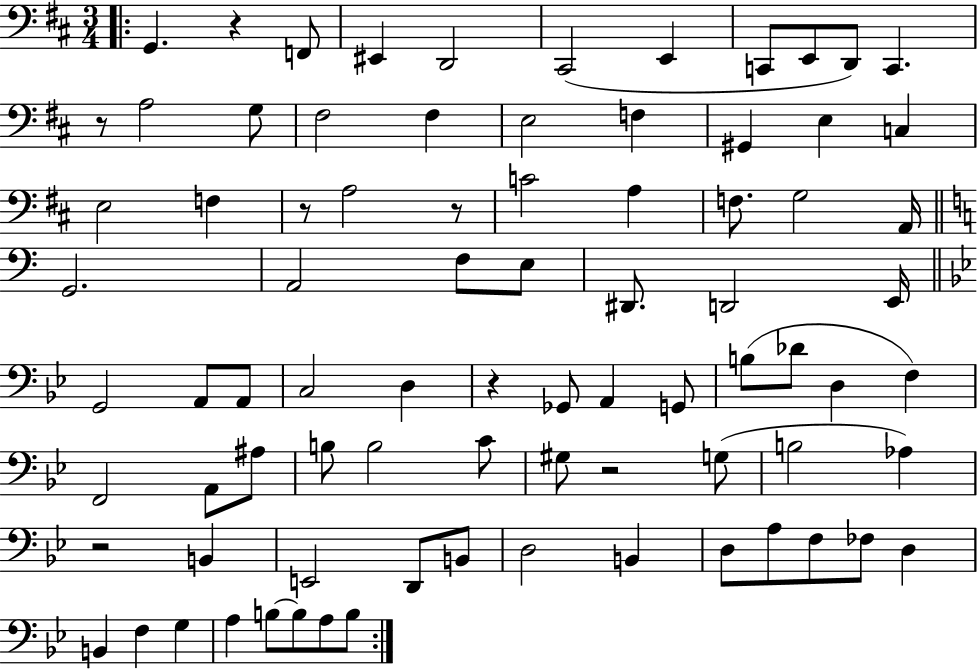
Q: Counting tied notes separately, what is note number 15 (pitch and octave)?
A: E3